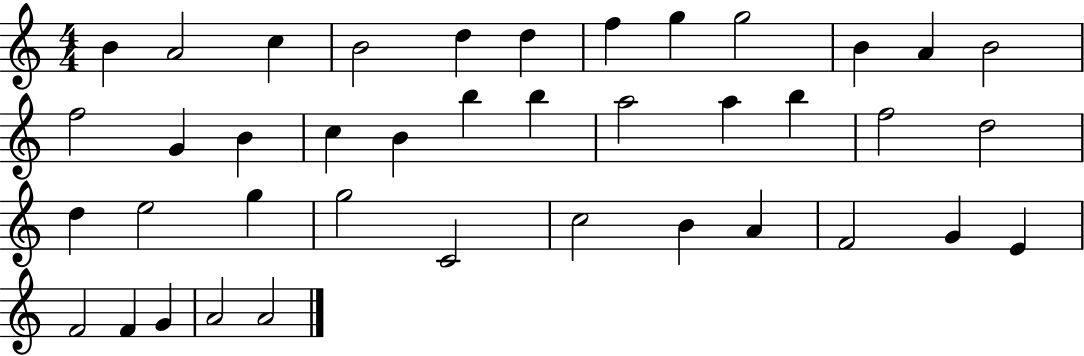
{
  \clef treble
  \numericTimeSignature
  \time 4/4
  \key c \major
  b'4 a'2 c''4 | b'2 d''4 d''4 | f''4 g''4 g''2 | b'4 a'4 b'2 | \break f''2 g'4 b'4 | c''4 b'4 b''4 b''4 | a''2 a''4 b''4 | f''2 d''2 | \break d''4 e''2 g''4 | g''2 c'2 | c''2 b'4 a'4 | f'2 g'4 e'4 | \break f'2 f'4 g'4 | a'2 a'2 | \bar "|."
}